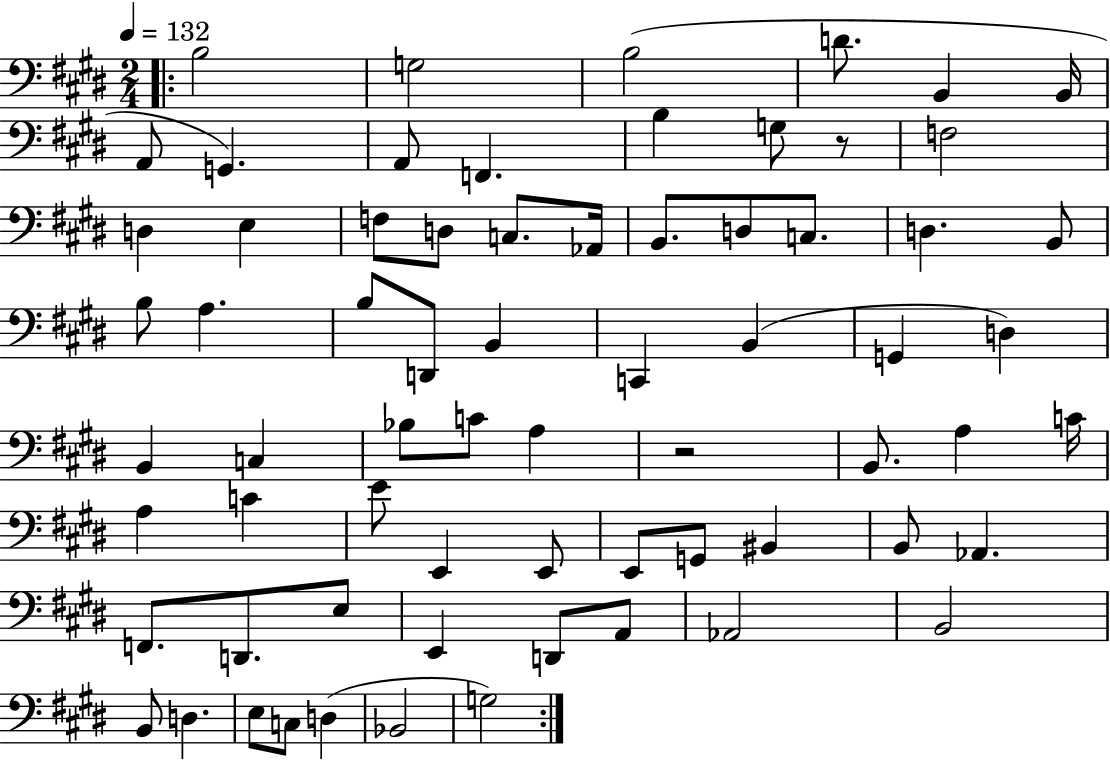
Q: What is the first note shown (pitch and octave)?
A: B3